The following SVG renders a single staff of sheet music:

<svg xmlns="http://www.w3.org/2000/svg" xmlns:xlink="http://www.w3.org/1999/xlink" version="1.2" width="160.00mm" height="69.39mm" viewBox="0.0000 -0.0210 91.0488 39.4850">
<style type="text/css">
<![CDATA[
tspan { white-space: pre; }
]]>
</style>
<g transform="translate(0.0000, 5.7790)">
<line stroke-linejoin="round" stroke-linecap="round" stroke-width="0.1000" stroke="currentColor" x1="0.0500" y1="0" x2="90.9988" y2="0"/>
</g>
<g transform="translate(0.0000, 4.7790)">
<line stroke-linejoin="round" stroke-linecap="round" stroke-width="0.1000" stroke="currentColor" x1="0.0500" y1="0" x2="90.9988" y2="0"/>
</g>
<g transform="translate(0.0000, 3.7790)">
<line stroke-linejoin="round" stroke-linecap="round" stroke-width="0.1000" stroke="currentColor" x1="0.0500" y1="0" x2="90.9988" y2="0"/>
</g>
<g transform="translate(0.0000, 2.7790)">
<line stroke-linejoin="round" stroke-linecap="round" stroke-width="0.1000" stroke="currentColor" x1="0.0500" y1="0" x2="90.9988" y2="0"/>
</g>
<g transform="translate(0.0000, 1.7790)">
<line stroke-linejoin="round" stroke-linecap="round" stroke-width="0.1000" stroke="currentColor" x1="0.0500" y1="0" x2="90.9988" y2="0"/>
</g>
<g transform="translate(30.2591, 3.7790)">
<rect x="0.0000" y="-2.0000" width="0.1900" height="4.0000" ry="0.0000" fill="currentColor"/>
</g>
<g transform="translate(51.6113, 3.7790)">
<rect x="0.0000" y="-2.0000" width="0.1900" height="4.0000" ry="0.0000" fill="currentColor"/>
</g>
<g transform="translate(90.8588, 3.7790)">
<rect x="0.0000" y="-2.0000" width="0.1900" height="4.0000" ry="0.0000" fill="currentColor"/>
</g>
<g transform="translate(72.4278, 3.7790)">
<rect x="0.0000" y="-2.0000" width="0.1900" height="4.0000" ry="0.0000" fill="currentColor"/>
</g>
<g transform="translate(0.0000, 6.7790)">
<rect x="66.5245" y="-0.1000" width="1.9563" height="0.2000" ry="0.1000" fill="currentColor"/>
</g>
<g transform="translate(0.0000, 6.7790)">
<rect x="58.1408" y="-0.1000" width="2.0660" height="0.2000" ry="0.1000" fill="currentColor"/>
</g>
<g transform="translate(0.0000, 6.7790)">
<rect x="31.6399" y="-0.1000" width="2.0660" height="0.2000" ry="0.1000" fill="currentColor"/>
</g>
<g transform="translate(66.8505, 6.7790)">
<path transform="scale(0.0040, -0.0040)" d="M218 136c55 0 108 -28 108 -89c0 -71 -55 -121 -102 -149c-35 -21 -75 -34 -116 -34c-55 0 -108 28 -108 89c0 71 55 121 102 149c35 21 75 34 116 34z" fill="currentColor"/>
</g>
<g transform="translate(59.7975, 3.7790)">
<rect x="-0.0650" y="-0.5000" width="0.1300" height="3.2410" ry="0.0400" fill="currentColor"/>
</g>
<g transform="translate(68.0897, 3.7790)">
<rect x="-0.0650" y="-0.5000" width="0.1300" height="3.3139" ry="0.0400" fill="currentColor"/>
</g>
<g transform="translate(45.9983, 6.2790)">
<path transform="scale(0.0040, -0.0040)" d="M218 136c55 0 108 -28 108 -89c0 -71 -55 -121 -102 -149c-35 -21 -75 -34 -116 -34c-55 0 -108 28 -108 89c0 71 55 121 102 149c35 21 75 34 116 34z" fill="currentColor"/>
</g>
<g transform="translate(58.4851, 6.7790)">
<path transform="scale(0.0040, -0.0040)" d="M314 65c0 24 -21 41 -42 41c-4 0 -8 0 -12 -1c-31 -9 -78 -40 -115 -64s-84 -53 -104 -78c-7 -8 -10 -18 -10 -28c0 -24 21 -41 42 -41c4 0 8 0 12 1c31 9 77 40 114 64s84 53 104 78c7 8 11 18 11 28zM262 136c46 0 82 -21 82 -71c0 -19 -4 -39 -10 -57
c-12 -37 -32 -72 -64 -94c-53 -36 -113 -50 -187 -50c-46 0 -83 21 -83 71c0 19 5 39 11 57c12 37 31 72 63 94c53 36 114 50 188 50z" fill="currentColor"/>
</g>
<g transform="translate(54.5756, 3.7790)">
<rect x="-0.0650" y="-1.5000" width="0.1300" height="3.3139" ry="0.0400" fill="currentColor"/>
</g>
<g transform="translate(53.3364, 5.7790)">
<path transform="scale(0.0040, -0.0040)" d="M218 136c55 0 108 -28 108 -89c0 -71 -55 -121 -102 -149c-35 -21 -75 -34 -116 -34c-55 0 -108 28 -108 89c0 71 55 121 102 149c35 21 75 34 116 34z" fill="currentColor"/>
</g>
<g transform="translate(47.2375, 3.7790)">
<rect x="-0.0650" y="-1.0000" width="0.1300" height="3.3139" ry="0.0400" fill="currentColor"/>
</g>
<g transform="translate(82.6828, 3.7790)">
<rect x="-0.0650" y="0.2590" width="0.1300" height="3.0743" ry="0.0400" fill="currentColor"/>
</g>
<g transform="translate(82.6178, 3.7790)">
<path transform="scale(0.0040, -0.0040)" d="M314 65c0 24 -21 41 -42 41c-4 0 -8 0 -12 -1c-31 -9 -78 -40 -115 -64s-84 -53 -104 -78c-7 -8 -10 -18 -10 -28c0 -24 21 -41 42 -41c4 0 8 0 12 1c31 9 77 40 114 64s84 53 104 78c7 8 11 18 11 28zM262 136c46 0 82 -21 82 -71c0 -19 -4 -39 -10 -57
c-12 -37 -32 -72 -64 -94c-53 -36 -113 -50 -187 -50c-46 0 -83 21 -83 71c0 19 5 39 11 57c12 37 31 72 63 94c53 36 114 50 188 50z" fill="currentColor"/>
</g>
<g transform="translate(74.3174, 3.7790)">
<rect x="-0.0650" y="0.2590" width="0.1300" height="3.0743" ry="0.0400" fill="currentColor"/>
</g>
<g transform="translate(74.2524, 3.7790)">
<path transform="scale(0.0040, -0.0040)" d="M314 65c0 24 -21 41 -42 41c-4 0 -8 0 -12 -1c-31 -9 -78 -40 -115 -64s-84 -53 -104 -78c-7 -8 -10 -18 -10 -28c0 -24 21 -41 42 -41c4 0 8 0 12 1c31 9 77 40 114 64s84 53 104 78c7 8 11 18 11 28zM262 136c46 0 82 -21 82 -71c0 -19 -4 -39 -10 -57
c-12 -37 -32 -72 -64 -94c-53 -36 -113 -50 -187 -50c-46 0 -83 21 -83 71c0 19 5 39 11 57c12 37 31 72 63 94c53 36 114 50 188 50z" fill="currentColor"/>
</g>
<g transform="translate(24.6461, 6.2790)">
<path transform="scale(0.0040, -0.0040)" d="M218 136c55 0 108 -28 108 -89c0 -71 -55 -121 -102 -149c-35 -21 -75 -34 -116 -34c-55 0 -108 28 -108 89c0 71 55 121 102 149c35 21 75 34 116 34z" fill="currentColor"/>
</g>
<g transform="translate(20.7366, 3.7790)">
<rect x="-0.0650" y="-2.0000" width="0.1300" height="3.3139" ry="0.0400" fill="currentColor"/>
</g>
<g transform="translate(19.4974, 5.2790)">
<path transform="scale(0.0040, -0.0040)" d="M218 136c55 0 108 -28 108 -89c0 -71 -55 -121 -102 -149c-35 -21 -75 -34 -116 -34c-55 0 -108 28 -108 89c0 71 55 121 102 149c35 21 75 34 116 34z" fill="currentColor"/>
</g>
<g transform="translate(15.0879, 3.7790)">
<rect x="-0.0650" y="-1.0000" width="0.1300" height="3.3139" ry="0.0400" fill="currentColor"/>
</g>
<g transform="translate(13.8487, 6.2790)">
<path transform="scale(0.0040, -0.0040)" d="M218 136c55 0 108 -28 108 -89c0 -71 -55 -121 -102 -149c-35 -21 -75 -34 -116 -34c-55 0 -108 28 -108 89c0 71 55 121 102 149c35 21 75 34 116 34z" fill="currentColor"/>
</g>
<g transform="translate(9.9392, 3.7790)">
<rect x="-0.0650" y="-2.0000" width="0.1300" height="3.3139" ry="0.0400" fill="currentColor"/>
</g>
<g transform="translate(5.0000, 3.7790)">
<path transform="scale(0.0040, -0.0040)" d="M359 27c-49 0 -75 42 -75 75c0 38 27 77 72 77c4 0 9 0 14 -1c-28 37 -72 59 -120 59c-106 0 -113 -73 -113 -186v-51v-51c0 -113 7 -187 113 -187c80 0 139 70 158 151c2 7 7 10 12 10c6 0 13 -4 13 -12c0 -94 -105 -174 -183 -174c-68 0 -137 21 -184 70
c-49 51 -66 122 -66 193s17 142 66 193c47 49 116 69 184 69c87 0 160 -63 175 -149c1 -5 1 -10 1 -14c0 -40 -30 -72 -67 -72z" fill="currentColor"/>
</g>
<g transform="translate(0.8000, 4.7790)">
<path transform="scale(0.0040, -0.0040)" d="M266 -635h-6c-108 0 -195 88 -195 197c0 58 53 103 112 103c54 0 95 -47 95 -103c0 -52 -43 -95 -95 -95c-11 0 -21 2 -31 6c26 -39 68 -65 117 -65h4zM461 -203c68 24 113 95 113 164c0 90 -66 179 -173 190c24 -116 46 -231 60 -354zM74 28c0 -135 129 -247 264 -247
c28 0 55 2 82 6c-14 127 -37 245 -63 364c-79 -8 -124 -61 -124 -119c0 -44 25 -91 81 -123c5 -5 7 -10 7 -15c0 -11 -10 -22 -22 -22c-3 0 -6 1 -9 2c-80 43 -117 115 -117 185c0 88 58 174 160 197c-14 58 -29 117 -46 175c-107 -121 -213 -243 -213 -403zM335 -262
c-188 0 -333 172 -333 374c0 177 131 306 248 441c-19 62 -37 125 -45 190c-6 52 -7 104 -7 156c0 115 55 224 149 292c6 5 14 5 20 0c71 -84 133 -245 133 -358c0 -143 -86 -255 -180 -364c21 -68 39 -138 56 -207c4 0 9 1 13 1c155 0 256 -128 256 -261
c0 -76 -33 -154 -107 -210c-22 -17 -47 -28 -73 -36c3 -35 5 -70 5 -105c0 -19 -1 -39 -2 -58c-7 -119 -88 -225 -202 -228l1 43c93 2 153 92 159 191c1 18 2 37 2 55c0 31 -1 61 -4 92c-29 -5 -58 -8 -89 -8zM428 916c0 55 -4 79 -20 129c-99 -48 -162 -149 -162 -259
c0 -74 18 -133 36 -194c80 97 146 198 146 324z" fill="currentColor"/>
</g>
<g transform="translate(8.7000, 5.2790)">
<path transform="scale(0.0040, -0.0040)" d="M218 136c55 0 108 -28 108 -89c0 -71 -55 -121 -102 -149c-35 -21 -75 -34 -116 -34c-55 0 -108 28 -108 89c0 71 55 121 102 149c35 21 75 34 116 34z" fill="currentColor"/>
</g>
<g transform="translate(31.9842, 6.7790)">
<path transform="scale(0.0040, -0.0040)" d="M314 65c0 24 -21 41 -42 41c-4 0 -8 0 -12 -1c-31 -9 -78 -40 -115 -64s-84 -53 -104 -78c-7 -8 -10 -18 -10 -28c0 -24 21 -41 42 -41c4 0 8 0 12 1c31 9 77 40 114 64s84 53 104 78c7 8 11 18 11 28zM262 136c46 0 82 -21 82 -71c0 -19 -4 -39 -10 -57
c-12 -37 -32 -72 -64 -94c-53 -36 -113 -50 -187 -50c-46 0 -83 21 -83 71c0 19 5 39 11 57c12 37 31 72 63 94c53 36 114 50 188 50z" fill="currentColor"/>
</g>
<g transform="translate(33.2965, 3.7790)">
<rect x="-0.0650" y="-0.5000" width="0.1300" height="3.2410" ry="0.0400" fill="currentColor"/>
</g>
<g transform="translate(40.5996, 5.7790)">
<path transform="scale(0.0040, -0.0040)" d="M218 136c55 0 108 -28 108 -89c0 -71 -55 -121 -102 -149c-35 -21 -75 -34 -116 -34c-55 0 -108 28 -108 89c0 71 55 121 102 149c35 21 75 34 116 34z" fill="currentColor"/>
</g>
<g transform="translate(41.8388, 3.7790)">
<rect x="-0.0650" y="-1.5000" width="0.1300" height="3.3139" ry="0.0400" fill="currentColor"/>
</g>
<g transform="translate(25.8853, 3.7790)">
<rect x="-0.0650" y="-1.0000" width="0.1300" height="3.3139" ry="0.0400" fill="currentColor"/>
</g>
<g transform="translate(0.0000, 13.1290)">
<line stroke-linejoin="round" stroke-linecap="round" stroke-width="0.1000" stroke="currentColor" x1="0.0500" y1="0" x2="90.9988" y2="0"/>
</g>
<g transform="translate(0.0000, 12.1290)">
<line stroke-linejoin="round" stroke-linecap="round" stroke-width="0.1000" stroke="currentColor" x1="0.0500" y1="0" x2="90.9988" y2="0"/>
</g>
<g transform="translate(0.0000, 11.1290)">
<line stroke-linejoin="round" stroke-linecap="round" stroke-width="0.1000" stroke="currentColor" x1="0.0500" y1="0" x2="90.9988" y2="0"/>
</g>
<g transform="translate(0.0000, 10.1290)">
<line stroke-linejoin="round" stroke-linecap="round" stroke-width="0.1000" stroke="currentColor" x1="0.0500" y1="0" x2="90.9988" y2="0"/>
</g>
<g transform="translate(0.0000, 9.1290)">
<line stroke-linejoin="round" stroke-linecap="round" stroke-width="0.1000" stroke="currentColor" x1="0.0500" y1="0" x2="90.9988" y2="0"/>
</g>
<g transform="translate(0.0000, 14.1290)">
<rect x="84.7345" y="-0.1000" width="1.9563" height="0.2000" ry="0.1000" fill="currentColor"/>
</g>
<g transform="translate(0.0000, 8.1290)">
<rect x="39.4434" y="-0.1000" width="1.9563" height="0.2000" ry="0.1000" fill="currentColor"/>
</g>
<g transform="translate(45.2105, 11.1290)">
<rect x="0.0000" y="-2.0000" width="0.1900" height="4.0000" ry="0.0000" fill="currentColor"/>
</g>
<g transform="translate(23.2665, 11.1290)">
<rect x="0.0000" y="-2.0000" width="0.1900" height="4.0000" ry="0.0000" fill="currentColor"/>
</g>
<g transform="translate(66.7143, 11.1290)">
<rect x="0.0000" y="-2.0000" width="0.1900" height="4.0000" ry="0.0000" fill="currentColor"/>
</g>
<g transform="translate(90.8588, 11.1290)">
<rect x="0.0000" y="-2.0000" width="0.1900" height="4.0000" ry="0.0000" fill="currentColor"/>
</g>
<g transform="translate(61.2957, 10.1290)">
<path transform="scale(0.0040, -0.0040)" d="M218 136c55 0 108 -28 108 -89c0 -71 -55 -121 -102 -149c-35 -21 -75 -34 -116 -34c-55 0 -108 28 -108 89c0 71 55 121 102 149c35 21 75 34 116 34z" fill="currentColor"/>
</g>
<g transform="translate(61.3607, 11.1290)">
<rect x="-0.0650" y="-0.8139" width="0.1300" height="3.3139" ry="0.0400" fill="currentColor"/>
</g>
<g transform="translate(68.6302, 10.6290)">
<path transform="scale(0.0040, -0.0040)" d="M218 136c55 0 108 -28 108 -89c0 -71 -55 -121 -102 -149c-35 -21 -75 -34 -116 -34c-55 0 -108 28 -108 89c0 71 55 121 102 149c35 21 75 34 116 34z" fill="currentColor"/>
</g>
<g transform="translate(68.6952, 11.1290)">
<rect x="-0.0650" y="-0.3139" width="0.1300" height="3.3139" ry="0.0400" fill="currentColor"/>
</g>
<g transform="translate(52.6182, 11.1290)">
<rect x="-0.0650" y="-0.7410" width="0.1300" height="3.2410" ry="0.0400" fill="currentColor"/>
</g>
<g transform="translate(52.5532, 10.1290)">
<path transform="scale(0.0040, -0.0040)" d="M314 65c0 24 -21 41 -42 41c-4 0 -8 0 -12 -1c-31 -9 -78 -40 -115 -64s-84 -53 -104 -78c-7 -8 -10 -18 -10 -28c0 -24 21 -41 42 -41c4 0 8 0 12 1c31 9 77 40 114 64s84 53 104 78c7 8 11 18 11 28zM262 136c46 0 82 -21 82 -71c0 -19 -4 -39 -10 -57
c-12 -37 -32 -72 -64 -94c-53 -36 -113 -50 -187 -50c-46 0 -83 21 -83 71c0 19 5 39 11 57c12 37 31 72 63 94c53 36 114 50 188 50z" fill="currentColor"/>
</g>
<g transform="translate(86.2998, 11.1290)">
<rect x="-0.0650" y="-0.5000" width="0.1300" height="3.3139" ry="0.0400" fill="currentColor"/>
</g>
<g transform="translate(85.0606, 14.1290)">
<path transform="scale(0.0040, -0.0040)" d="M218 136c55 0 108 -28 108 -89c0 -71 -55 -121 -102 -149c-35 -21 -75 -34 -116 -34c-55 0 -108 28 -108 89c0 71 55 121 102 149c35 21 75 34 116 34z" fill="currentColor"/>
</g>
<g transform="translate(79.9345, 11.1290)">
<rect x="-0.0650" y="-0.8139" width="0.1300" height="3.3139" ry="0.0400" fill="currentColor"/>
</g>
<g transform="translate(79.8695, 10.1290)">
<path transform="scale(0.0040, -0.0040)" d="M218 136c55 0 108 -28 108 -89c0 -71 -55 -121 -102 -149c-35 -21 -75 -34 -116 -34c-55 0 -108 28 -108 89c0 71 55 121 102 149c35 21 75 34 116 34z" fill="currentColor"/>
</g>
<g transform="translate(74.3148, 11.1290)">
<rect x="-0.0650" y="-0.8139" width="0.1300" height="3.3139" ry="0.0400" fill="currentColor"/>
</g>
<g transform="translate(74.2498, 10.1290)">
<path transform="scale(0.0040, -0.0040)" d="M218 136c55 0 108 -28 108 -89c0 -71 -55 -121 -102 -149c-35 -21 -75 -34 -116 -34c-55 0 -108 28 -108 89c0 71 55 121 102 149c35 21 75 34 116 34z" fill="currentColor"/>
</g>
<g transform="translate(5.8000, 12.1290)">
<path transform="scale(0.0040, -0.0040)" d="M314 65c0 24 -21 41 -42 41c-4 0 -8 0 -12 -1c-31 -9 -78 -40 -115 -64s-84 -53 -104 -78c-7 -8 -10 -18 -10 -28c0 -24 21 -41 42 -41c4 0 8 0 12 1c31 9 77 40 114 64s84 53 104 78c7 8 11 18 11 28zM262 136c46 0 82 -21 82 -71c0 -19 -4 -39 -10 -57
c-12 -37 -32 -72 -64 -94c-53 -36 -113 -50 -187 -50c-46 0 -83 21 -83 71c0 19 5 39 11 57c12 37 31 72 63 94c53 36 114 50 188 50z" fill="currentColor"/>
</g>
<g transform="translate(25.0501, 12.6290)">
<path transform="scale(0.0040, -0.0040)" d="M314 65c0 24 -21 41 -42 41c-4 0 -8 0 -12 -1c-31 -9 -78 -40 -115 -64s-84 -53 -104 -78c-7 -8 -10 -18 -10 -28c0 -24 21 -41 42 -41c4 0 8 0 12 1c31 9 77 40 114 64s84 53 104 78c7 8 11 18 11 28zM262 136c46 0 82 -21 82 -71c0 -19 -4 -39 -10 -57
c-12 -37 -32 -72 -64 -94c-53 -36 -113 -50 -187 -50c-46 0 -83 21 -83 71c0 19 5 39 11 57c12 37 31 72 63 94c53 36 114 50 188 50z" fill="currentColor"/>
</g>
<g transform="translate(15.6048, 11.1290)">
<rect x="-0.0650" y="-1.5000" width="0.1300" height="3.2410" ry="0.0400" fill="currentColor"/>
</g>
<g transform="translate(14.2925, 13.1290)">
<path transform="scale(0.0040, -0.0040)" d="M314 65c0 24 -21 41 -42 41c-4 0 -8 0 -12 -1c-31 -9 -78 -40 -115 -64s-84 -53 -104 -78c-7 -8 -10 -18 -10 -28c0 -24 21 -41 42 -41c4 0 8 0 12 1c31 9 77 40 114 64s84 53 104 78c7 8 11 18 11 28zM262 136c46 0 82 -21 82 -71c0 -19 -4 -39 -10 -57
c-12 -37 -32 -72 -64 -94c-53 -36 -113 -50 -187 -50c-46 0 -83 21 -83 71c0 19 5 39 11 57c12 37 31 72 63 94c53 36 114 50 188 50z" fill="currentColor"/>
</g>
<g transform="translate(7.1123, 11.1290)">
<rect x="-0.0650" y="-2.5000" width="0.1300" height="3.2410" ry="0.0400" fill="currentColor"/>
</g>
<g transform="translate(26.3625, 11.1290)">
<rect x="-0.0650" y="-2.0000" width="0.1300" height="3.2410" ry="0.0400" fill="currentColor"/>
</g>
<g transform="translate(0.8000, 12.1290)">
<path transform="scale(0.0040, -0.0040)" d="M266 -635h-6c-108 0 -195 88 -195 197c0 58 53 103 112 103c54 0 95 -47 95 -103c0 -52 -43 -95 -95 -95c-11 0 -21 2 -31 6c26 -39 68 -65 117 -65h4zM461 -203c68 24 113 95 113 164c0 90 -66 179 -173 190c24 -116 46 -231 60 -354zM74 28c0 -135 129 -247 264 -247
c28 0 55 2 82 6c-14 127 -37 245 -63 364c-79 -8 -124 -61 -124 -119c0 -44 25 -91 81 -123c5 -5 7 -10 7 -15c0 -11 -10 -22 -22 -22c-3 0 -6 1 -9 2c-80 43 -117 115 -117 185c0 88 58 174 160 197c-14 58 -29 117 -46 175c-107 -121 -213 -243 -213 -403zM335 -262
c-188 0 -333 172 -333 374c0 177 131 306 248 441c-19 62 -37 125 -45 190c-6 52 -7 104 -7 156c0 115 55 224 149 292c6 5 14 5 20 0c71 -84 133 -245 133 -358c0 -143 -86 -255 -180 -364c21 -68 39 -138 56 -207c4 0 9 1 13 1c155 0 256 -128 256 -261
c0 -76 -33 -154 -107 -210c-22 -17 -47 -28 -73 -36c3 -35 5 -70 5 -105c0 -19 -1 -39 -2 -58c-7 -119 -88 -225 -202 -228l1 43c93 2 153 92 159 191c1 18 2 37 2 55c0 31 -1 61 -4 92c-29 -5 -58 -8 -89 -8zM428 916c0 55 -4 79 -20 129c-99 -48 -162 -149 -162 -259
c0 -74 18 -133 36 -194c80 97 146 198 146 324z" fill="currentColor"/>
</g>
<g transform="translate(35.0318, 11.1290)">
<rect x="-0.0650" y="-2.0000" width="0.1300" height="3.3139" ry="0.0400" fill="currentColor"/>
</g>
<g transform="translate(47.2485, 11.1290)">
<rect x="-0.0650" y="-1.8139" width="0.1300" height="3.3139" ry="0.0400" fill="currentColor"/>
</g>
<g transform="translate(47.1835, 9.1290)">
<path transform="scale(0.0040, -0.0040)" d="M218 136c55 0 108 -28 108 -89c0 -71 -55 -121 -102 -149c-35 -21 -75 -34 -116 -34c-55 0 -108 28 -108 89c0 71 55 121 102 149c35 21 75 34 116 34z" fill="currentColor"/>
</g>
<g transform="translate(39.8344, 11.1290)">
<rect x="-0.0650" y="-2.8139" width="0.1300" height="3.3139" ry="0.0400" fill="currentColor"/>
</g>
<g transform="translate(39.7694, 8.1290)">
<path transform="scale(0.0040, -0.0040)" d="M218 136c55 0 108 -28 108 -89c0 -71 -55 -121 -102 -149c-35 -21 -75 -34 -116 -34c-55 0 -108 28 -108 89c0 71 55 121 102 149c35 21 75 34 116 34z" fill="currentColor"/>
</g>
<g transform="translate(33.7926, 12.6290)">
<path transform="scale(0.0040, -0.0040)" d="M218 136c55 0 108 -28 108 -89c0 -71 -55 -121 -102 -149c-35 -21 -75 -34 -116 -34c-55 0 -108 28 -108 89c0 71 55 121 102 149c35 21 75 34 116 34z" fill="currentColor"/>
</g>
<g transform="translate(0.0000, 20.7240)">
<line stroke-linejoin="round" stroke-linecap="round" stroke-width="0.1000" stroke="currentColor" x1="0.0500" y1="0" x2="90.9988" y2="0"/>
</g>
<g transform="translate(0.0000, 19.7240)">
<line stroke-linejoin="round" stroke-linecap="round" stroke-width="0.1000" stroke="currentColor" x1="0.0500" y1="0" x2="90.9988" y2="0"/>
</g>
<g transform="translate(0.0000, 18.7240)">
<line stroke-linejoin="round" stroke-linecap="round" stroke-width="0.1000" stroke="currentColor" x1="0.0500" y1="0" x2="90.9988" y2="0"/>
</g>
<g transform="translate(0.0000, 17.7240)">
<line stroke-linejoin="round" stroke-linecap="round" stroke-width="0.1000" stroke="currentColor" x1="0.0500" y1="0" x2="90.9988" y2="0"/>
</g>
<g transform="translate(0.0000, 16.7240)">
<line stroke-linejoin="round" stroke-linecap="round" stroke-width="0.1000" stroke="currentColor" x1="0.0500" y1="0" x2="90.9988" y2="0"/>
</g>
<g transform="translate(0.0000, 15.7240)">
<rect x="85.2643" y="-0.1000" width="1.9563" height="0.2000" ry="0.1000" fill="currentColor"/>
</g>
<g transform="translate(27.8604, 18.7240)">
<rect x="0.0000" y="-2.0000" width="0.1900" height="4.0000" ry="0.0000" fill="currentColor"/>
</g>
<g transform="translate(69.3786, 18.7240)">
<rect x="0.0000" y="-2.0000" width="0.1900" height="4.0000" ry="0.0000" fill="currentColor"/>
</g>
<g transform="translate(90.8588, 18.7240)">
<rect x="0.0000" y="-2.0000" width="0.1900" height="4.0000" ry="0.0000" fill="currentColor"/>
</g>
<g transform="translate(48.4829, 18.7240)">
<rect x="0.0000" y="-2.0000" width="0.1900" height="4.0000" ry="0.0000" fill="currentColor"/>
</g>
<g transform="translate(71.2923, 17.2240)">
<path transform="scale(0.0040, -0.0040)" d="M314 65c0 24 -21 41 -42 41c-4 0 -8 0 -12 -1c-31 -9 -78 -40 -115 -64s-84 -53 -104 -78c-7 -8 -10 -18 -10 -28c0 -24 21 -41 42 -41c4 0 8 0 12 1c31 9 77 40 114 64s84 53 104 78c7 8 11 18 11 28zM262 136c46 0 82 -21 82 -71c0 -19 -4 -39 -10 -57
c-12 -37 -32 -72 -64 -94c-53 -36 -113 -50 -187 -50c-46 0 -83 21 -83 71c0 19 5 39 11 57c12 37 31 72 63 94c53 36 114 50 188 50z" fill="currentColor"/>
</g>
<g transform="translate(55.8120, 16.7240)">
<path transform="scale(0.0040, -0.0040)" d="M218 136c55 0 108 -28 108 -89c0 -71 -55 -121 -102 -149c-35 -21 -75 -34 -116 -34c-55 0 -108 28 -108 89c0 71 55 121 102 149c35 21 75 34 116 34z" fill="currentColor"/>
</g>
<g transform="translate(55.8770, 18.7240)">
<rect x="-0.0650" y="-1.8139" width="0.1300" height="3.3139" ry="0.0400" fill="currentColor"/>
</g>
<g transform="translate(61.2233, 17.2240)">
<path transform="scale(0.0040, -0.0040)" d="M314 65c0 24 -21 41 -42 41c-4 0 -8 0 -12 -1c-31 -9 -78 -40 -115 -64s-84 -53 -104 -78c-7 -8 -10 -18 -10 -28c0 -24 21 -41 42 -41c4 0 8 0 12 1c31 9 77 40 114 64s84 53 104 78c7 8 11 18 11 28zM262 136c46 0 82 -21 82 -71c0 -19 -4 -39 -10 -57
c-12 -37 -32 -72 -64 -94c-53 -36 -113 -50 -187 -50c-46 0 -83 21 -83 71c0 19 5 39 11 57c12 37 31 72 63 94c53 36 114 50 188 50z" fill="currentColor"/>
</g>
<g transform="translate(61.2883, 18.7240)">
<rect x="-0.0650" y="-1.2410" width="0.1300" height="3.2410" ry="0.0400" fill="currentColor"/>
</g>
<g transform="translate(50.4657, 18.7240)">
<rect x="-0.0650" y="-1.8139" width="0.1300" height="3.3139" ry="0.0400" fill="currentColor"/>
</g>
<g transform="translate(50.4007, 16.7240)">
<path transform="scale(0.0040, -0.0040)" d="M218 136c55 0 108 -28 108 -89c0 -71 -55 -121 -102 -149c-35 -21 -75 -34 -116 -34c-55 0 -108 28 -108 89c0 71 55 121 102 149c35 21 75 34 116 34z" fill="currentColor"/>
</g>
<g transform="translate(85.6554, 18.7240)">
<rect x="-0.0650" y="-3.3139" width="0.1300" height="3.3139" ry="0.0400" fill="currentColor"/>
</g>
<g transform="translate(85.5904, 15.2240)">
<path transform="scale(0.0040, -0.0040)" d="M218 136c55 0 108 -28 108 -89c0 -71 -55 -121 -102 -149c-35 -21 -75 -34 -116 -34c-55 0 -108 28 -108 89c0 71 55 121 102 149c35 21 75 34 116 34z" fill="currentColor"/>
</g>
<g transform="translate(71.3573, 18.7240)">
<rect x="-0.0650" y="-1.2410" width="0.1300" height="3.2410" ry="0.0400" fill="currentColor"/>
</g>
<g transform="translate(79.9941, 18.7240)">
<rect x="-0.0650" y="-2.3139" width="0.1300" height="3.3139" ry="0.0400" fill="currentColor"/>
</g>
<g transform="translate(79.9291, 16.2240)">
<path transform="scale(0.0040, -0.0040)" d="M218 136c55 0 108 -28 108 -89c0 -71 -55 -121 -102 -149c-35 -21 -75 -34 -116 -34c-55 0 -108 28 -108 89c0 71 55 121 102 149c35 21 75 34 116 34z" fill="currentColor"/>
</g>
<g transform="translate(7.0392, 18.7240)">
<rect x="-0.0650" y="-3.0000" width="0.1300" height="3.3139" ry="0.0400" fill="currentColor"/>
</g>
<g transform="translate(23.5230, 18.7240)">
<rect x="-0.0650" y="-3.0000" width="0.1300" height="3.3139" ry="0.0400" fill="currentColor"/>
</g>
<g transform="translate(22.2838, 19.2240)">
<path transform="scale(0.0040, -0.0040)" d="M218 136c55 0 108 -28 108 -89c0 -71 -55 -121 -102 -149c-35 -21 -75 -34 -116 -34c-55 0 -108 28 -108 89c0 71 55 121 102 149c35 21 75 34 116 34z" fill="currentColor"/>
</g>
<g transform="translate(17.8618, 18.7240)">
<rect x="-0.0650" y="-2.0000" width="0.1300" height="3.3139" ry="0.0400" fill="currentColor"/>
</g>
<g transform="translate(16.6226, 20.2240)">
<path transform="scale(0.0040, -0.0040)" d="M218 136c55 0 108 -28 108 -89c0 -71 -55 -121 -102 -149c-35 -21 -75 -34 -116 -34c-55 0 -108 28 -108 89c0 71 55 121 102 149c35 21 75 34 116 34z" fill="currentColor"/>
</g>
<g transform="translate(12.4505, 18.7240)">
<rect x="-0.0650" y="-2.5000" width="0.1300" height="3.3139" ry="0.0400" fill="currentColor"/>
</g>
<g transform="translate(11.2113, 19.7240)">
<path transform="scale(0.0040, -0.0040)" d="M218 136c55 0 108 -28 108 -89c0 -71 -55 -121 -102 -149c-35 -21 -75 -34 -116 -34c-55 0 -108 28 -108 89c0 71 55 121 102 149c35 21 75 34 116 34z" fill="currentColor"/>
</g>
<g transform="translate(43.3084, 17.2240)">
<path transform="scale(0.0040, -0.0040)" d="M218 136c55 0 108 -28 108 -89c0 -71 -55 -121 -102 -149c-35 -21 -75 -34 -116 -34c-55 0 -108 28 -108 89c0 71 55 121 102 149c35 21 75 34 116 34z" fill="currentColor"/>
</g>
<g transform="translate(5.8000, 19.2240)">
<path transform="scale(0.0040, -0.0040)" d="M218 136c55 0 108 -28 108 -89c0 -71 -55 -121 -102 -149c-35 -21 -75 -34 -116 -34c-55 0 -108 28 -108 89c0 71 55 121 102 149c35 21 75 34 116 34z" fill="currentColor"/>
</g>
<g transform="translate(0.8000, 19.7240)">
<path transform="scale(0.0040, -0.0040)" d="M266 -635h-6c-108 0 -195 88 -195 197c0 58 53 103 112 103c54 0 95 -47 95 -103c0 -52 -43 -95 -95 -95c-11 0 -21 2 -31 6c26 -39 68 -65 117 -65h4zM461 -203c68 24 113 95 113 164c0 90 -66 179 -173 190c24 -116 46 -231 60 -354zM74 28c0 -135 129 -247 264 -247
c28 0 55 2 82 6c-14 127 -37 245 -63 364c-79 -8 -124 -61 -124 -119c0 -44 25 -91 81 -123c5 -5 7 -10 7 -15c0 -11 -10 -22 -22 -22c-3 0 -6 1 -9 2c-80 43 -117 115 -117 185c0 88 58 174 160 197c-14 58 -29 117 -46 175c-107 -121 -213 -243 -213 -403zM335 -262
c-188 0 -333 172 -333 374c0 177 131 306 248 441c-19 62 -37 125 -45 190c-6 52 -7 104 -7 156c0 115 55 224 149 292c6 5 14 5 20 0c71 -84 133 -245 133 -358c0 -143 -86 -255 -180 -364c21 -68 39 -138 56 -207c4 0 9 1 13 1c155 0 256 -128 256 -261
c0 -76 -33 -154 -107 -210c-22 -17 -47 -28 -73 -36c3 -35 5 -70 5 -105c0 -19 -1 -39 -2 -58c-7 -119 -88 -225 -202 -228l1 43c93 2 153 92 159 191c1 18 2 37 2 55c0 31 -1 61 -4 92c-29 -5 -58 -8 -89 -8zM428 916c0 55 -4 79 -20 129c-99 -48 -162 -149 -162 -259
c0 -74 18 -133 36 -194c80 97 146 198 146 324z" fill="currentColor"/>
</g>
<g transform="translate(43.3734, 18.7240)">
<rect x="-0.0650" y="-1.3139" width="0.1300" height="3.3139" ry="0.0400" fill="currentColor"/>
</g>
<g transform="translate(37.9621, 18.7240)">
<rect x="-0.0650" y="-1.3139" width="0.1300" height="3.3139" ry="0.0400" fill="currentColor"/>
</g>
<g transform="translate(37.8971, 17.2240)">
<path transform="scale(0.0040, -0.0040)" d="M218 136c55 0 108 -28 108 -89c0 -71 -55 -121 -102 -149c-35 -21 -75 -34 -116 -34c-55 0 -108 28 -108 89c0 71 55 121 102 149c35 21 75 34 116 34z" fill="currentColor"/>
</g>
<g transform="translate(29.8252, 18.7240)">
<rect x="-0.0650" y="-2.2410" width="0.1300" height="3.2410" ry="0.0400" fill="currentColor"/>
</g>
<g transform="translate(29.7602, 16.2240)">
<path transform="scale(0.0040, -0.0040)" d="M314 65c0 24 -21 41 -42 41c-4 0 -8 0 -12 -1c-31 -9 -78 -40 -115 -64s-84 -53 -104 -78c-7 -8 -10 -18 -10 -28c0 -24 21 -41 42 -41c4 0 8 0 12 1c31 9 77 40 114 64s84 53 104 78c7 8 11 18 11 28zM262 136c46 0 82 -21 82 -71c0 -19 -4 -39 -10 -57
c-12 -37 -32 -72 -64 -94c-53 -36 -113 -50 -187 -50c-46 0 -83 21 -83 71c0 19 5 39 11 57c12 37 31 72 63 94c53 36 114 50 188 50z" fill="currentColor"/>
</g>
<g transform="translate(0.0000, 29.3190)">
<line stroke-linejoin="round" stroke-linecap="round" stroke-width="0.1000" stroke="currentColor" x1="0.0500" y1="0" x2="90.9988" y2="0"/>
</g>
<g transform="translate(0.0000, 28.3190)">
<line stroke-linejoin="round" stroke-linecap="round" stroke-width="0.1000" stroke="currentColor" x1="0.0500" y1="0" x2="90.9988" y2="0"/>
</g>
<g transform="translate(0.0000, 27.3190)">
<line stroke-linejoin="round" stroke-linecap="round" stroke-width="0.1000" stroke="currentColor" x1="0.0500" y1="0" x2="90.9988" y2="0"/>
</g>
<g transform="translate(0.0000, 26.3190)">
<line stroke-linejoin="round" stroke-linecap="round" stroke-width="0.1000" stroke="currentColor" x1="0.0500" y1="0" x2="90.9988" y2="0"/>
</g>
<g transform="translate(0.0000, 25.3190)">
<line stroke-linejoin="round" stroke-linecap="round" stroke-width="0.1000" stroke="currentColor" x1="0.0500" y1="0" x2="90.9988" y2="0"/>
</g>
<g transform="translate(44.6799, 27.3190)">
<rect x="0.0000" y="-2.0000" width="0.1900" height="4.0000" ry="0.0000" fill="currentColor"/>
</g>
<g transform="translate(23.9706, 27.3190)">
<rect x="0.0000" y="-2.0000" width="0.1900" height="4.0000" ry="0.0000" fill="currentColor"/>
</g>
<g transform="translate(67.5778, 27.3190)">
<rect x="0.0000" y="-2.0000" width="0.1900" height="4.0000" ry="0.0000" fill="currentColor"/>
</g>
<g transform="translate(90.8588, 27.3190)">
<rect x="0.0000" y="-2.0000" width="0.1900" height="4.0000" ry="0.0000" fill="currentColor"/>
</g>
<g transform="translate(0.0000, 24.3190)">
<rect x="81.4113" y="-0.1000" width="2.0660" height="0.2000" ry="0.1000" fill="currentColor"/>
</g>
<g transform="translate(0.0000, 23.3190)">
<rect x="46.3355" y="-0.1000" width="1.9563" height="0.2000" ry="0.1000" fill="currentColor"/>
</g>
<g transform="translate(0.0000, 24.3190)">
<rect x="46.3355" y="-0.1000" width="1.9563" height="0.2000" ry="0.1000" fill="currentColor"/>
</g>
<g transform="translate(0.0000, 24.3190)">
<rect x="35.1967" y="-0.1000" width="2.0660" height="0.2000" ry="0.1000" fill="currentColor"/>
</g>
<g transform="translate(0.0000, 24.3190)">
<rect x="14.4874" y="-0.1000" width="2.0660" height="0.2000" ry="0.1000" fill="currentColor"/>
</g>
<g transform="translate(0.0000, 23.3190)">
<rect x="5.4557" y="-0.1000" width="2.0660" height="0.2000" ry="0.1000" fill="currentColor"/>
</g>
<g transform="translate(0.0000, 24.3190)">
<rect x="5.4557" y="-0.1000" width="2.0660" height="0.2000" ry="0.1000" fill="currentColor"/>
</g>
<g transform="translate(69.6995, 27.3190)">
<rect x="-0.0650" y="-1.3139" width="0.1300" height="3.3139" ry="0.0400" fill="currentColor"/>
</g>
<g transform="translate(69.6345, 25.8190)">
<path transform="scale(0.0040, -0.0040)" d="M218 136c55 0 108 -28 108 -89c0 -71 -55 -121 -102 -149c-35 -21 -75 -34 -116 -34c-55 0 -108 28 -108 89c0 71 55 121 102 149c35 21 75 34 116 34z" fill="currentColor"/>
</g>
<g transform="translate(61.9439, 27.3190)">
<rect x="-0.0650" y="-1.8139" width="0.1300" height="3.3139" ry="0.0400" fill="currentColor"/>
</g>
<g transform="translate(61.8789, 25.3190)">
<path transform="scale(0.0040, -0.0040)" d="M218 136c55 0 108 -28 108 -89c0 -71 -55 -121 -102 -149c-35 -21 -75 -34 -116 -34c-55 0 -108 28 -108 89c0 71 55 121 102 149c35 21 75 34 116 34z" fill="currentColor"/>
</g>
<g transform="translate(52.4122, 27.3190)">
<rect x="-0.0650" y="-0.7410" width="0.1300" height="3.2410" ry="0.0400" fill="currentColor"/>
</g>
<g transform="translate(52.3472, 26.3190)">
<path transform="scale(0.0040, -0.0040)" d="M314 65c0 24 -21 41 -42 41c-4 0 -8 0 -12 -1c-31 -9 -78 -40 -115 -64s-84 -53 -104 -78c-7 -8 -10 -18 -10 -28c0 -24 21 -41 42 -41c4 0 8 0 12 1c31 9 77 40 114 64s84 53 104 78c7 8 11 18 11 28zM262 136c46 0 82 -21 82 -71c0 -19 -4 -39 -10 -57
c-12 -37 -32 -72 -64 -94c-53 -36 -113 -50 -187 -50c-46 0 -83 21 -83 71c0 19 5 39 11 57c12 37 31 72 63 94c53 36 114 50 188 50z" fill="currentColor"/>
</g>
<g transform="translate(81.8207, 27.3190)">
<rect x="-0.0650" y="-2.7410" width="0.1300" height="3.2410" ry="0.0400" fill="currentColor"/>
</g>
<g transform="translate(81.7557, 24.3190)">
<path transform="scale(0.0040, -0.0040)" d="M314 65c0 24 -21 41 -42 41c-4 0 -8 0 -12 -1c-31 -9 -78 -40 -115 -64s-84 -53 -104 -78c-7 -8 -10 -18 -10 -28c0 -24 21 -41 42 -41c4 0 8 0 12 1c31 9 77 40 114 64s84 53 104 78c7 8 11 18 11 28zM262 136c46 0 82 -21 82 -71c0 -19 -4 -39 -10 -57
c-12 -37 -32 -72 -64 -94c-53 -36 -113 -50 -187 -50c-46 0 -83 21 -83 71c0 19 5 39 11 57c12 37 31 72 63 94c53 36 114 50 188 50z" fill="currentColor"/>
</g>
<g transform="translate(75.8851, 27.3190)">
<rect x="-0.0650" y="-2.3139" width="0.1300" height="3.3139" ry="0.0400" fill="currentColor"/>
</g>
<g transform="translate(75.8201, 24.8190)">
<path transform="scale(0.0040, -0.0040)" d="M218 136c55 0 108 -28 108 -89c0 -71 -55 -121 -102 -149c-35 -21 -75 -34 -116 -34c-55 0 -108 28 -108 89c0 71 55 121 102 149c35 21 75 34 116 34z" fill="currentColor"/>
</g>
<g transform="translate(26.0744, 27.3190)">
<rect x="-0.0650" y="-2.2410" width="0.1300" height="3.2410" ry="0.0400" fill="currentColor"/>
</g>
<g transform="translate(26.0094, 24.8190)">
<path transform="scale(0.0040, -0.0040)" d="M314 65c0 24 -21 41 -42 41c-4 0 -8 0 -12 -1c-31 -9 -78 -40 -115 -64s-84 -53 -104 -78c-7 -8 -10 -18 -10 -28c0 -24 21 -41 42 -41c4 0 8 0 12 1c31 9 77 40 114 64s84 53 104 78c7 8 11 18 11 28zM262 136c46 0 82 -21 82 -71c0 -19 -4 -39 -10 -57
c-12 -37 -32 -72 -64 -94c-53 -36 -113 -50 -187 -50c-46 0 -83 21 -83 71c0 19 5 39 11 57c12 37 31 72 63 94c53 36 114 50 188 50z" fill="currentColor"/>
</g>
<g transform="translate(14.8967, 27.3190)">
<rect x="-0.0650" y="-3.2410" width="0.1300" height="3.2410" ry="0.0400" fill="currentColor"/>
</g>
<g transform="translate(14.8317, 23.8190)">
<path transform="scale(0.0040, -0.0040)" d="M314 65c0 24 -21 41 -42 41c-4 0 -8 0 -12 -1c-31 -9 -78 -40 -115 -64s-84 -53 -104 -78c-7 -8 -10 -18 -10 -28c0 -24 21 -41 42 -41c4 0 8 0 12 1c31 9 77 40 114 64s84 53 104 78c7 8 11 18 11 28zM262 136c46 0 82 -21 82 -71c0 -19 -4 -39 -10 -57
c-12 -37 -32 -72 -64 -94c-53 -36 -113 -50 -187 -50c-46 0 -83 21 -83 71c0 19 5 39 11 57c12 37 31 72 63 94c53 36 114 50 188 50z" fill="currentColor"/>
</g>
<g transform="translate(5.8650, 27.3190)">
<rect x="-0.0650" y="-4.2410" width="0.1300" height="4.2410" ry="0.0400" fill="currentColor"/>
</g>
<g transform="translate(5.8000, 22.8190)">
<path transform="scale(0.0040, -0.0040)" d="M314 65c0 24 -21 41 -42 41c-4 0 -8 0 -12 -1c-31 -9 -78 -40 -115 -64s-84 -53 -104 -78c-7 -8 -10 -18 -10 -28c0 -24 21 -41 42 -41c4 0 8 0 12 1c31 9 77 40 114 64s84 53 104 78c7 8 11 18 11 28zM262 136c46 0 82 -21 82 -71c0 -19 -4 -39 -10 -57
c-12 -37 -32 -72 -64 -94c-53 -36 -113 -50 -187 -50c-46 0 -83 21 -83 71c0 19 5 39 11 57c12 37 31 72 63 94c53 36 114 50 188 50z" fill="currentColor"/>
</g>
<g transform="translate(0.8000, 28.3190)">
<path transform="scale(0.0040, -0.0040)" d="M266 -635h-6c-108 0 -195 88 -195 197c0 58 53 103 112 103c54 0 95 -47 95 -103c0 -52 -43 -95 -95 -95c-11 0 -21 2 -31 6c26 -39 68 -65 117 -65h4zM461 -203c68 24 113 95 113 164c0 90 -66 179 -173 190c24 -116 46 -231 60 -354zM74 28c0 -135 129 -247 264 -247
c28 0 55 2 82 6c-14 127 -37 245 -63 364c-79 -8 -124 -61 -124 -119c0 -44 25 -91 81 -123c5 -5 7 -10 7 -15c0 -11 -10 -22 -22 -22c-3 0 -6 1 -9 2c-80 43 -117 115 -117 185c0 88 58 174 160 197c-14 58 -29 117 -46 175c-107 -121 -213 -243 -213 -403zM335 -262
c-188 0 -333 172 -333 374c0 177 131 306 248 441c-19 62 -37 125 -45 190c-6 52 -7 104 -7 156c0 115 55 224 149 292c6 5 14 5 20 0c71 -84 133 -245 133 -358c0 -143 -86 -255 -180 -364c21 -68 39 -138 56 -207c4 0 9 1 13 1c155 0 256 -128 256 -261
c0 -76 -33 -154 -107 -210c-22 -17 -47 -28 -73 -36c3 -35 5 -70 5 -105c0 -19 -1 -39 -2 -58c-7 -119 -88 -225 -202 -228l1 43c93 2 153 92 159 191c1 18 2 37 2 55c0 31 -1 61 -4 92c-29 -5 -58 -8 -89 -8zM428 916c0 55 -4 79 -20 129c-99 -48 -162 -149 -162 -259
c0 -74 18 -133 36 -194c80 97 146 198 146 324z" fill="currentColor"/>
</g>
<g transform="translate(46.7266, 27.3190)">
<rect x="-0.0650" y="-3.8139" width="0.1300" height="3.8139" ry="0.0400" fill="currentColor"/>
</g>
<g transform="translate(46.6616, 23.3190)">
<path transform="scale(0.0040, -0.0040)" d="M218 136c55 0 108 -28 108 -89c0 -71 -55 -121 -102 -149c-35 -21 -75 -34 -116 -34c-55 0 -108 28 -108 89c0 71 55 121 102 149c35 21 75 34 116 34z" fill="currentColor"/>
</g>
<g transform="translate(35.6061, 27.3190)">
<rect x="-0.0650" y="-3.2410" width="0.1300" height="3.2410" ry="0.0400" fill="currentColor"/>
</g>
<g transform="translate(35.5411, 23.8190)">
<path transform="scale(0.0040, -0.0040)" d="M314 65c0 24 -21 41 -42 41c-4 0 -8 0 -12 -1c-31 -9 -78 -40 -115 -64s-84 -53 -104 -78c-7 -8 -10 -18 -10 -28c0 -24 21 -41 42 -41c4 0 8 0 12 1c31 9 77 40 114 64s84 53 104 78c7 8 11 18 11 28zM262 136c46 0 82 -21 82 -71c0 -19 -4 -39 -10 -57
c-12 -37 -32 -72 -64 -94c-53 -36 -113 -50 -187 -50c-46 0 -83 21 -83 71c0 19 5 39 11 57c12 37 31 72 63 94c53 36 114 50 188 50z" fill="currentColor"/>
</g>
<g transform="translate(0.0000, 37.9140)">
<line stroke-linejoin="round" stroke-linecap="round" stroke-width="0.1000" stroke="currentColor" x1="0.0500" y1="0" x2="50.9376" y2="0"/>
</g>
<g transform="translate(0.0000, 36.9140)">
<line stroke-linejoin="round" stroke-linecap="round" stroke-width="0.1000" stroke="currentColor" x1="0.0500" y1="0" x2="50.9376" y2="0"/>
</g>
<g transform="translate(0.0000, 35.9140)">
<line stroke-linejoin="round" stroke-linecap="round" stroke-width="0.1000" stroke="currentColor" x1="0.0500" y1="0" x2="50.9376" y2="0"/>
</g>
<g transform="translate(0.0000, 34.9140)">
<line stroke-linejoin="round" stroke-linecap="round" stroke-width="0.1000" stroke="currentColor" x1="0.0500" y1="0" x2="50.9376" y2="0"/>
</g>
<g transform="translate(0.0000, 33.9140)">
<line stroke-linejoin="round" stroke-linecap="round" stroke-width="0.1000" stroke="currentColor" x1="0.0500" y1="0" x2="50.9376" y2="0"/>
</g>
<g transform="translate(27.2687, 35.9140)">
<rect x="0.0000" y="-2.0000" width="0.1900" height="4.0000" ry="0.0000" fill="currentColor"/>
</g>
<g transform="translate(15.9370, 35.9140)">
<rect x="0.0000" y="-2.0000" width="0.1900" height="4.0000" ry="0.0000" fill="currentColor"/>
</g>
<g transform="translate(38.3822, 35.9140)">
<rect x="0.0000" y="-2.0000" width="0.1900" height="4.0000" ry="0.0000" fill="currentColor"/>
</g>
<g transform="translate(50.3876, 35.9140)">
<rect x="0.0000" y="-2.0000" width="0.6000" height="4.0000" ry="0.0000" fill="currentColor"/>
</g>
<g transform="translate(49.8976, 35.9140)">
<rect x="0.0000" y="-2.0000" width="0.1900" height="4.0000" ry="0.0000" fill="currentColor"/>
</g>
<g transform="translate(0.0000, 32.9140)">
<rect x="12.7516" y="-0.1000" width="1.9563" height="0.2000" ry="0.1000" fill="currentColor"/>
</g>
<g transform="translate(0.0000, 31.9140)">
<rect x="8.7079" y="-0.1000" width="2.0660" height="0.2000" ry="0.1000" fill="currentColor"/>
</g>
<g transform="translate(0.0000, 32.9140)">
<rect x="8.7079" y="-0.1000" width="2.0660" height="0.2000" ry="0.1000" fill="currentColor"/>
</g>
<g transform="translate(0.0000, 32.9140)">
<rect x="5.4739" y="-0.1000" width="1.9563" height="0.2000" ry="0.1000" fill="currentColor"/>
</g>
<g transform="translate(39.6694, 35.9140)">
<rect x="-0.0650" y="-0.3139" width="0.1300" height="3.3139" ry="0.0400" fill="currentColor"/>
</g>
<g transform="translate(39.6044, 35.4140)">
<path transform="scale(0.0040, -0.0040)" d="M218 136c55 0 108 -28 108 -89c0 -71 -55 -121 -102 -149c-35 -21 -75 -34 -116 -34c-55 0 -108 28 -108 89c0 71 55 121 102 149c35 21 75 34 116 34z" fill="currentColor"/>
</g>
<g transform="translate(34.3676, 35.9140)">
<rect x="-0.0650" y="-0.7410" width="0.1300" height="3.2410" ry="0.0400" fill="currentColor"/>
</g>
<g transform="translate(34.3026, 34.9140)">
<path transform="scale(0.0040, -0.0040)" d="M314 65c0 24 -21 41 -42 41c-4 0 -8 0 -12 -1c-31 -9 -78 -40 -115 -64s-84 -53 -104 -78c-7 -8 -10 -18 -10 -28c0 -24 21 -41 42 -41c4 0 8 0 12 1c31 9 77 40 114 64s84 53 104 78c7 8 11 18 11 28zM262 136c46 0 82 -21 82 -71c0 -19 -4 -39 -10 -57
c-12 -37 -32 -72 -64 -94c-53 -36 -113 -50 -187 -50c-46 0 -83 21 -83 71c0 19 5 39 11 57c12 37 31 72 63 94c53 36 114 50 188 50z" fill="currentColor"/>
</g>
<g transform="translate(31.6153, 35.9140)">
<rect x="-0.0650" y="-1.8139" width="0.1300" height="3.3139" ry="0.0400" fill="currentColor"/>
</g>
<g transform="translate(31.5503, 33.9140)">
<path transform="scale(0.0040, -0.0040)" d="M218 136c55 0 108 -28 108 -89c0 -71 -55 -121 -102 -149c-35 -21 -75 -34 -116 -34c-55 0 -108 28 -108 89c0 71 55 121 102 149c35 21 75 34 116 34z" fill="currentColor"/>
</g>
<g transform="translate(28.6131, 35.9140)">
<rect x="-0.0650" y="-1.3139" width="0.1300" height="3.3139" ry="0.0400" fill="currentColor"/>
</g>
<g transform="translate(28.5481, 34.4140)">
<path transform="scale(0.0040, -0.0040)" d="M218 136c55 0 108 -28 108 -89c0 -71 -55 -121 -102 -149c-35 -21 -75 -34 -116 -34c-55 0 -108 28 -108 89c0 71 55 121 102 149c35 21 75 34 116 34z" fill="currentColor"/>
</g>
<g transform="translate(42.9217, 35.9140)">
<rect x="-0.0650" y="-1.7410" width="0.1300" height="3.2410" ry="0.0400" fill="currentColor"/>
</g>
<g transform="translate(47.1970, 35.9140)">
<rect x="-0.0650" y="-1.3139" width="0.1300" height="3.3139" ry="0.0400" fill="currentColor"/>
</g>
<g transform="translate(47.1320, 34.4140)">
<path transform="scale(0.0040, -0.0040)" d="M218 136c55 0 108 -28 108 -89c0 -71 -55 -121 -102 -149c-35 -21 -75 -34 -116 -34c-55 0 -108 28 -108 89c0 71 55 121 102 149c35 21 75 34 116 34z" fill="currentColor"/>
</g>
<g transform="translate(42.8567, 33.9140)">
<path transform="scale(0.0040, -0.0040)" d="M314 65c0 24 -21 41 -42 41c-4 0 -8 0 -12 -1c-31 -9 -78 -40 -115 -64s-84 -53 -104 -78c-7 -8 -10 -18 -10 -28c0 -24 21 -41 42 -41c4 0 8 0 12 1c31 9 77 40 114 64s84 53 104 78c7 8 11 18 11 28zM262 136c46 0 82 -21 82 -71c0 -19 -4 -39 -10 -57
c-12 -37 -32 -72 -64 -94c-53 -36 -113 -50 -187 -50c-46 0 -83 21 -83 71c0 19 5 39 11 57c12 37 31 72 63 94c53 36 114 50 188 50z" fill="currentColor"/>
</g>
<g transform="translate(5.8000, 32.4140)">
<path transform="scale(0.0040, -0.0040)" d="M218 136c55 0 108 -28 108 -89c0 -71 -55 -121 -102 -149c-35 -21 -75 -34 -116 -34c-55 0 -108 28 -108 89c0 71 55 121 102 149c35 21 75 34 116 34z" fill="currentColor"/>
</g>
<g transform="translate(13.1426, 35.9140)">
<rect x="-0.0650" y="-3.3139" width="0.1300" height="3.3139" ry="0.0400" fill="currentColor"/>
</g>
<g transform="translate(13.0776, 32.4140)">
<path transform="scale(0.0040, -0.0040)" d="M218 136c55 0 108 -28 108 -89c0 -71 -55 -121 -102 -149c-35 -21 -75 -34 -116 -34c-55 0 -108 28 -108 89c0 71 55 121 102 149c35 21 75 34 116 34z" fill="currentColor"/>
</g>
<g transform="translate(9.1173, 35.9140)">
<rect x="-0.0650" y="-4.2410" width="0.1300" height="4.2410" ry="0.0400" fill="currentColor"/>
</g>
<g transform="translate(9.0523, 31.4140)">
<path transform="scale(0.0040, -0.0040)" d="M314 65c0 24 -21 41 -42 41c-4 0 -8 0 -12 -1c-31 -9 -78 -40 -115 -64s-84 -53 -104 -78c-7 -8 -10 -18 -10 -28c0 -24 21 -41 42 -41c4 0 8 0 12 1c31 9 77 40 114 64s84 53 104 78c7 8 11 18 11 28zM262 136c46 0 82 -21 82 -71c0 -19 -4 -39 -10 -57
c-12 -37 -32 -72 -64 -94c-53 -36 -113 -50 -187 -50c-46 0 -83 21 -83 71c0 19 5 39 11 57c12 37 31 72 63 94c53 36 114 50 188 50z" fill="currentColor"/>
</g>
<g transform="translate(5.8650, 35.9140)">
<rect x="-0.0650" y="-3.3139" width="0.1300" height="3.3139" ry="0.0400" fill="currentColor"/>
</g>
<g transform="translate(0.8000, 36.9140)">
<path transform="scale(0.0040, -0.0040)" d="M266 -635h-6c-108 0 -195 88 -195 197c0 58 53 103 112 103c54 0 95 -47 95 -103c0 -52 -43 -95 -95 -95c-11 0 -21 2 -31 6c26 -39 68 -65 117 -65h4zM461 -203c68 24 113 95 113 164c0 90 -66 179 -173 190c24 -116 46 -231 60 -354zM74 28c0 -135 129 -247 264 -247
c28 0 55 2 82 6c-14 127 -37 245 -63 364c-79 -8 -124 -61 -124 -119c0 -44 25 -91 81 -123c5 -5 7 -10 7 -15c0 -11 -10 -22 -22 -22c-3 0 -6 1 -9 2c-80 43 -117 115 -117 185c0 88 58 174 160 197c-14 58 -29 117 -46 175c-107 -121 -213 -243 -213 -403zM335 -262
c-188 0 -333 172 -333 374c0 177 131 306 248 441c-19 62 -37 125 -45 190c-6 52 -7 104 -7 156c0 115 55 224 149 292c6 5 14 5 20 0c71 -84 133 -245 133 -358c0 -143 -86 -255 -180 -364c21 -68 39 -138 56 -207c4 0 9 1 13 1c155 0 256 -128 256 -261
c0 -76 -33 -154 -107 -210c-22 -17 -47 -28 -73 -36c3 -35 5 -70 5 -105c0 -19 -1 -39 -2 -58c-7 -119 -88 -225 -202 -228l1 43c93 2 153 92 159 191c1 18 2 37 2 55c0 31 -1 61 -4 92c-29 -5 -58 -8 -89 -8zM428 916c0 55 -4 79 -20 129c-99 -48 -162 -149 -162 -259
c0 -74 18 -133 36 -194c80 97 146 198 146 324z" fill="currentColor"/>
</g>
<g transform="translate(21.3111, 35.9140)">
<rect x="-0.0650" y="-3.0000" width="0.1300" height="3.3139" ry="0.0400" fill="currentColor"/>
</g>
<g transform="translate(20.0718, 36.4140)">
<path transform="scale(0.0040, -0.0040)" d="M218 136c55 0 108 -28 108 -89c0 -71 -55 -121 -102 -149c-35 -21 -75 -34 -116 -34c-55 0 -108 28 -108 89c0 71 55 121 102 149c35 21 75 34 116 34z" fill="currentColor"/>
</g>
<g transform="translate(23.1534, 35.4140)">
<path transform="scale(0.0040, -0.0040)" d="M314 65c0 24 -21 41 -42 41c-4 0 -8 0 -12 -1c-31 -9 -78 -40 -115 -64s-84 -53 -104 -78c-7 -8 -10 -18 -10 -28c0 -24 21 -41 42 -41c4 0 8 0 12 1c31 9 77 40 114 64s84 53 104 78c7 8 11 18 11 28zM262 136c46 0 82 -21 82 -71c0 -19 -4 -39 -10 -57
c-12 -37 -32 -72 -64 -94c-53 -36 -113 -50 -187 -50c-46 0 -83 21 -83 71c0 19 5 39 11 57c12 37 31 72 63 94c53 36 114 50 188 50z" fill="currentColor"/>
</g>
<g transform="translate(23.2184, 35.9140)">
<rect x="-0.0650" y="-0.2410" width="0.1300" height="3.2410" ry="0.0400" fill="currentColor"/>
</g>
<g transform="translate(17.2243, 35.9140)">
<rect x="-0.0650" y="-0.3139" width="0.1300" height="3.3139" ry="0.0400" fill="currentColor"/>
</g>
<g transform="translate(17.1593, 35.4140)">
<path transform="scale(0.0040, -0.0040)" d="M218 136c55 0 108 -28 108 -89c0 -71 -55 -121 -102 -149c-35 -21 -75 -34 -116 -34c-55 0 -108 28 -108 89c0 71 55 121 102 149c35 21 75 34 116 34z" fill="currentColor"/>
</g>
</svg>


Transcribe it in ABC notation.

X:1
T:
M:C
L:1/8
K:C
F2 D2 F2 D2 | C4 E2 D2 | E2 C4 C2 | B4 B4 |
G4 E4 | F4 F2 a2 | f2 d4 d2 | c2 d2 d2 C2 |
A2 G2 F2 A2 | g4 e2 e2 | f2 f2 e4 | e4 g2 b2 |
d'4 b4 | g4 b4 | c'2 d4 f2 | e2 g2 a4 |
b2 d'4 b2 | c2 A2 c4 | e2 f2 d4 | c2 f4 e2 |]